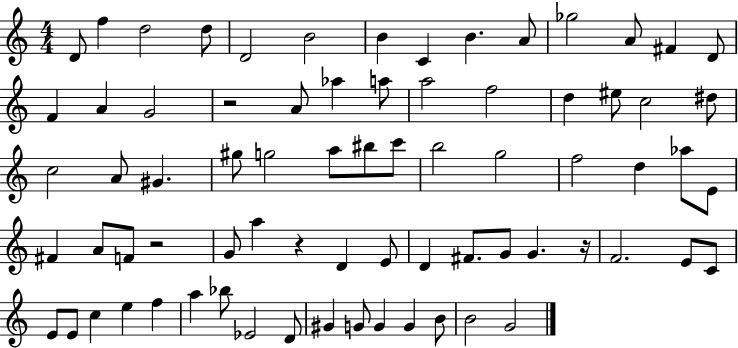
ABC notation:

X:1
T:
M:4/4
L:1/8
K:C
D f2 d4 d | D4 B4 | B2 C2 B3 A | _g4 A ^F2 D |
F2 A2 G4 | z4 A _a2 =a | a4 f4 | d2 ^e c4 ^d |
c4 A ^G3 | ^g =g4 a ^b c' | b4 g4 | f4 d2 _a E |
^F2 A =F z4 | G a2 z2 D2 E | D2 ^F3/2 G G3 z/2 | F6 E C |
E E c2 e2 f2 | a2 _b _E4 D | ^G2 =G =G2 =G2 B | B4 G4 |]